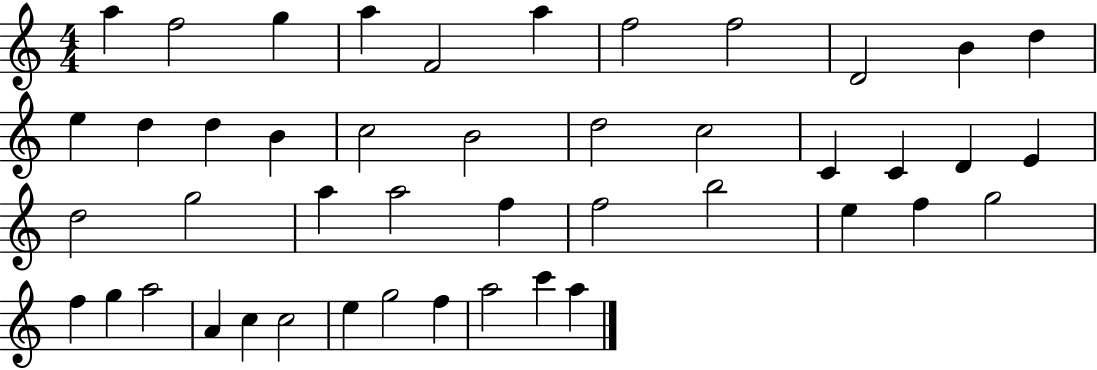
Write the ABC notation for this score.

X:1
T:
M:4/4
L:1/8
K:C
a2 f4 g2 | a2 F4 a2 | f4 f4 | D4 B2 d2 |
e2 d2 d2 B2 | c4 B4 | d4 c4 | C2 C2 D2 E2 |
d4 g4 | a2 a4 f2 | f4 b4 | e2 f2 g4 |
f2 g2 a4 | A2 c2 c4 | e2 g4 f2 | a4 c'2 a2 |]